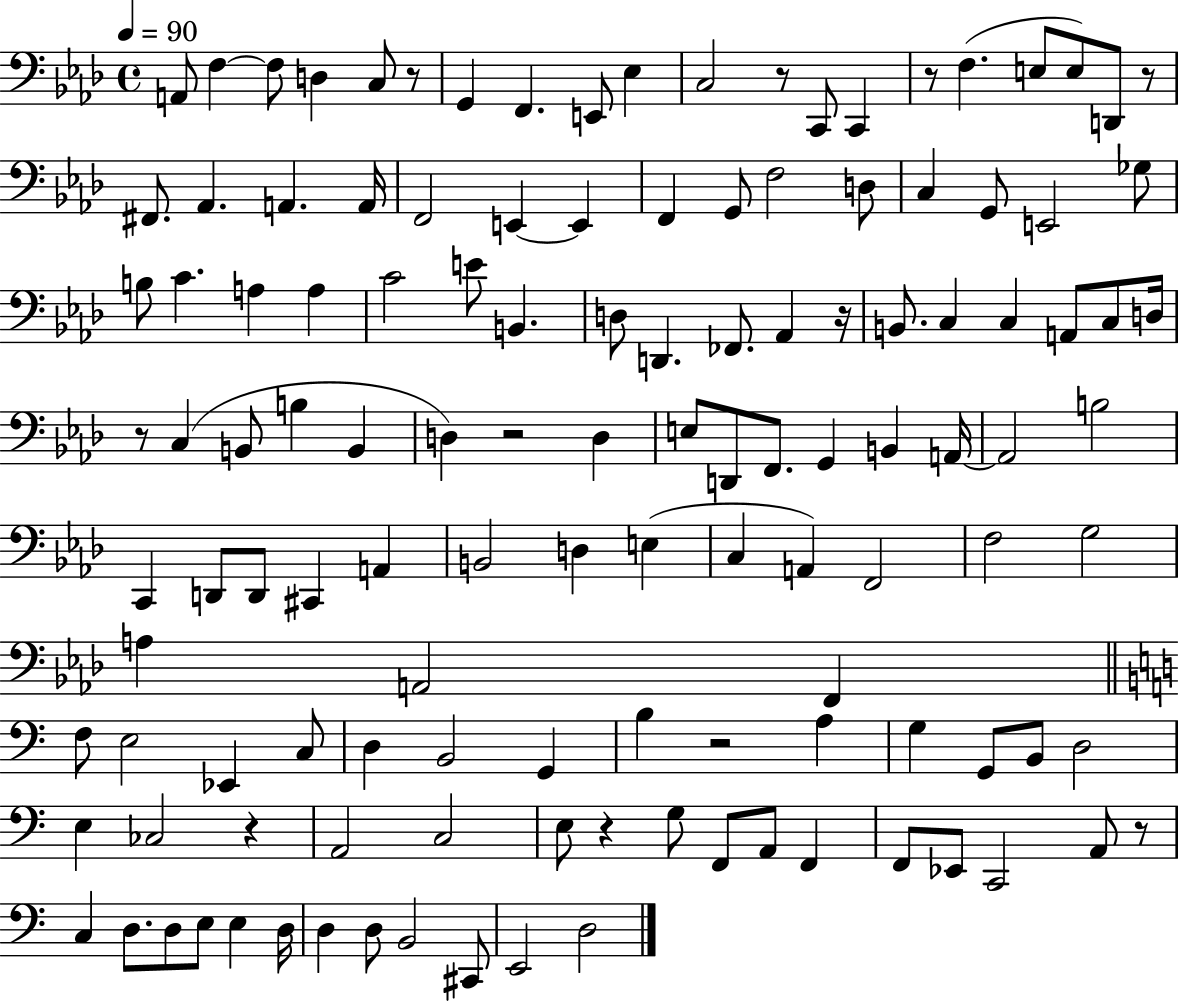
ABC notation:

X:1
T:
M:C
L:1/8
Q:1/4=90
K:Ab clef=bass
=A,, F,2- F, =D,2 C, z | G,,2 F,,3 =E,, _E,2 | C,4 z C,, C,,2 | z (F,3 =E, =E,) =D,, z |
^F,,3/2 A,,3 =A,,3 =A,,/2 | F,,4 =E,,2- =E,,2 | F,,2 G,, F,4 =D, | C,2 G,, =E,,4 _G, |
=B, C3 =A,2 =A,2 | C4 =E =B,,3 | =D, =D,,3 _F,,3/2 A,,2 z/2 | =B,,3/2 C,2 C,2 =A,, C, =D,/2 |
z (C,2 =B,, =B,2 =B,,2 | =D,2) z4 =D,2 | =E, =D,, F,,3/2 G,,2 =B,,2 =A,,/2- | =A,,4 =B,4 |
C,,2 =D,, =D,, ^C,,2 =A,,2 | =B,,4 =D,2 (=E,2 | C,2 =A,,2) F,,4 | F,4 G,4 |
=A,2 =A,,4 F,,2 ||
K:C clef=bass
F, E,4 _E,,2 C, | D,2 B,,4 G,,2 | B,2 z4 A,2 | G,2 G,, B,, D,4 |
E,2 _C,4 z2 | A,,4 C,4 | E, z2 G, F,, A,, F,,2 | F,, _E,, C,,4 A,, z |
C,2 D,3/2 D, E, E,2 D,/2 | D,2 D, B,,4 ^C,, | E,,4 D,4 |]